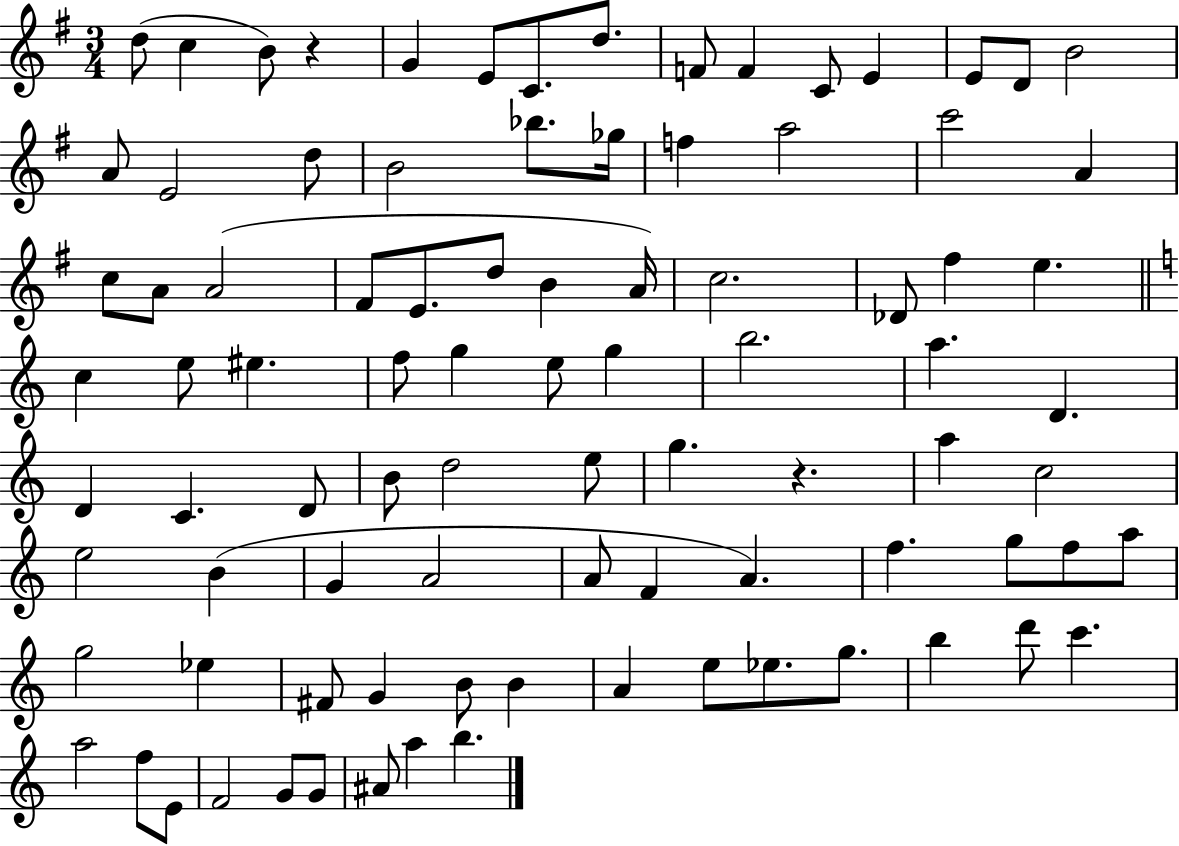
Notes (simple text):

D5/e C5/q B4/e R/q G4/q E4/e C4/e. D5/e. F4/e F4/q C4/e E4/q E4/e D4/e B4/h A4/e E4/h D5/e B4/h Bb5/e. Gb5/s F5/q A5/h C6/h A4/q C5/e A4/e A4/h F#4/e E4/e. D5/e B4/q A4/s C5/h. Db4/e F#5/q E5/q. C5/q E5/e E#5/q. F5/e G5/q E5/e G5/q B5/h. A5/q. D4/q. D4/q C4/q. D4/e B4/e D5/h E5/e G5/q. R/q. A5/q C5/h E5/h B4/q G4/q A4/h A4/e F4/q A4/q. F5/q. G5/e F5/e A5/e G5/h Eb5/q F#4/e G4/q B4/e B4/q A4/q E5/e Eb5/e. G5/e. B5/q D6/e C6/q. A5/h F5/e E4/e F4/h G4/e G4/e A#4/e A5/q B5/q.